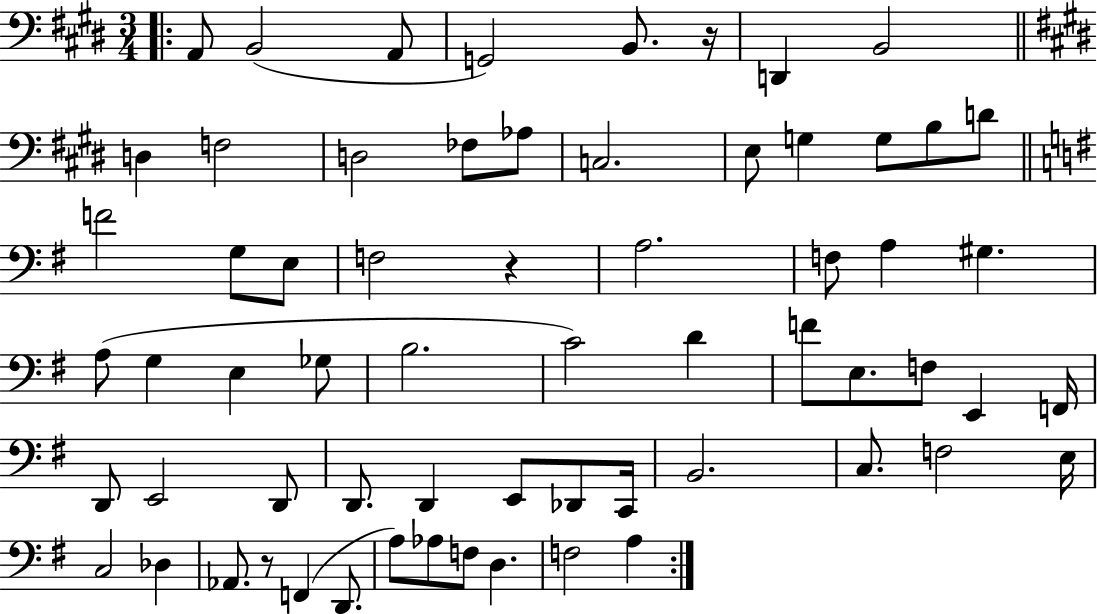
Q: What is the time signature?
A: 3/4